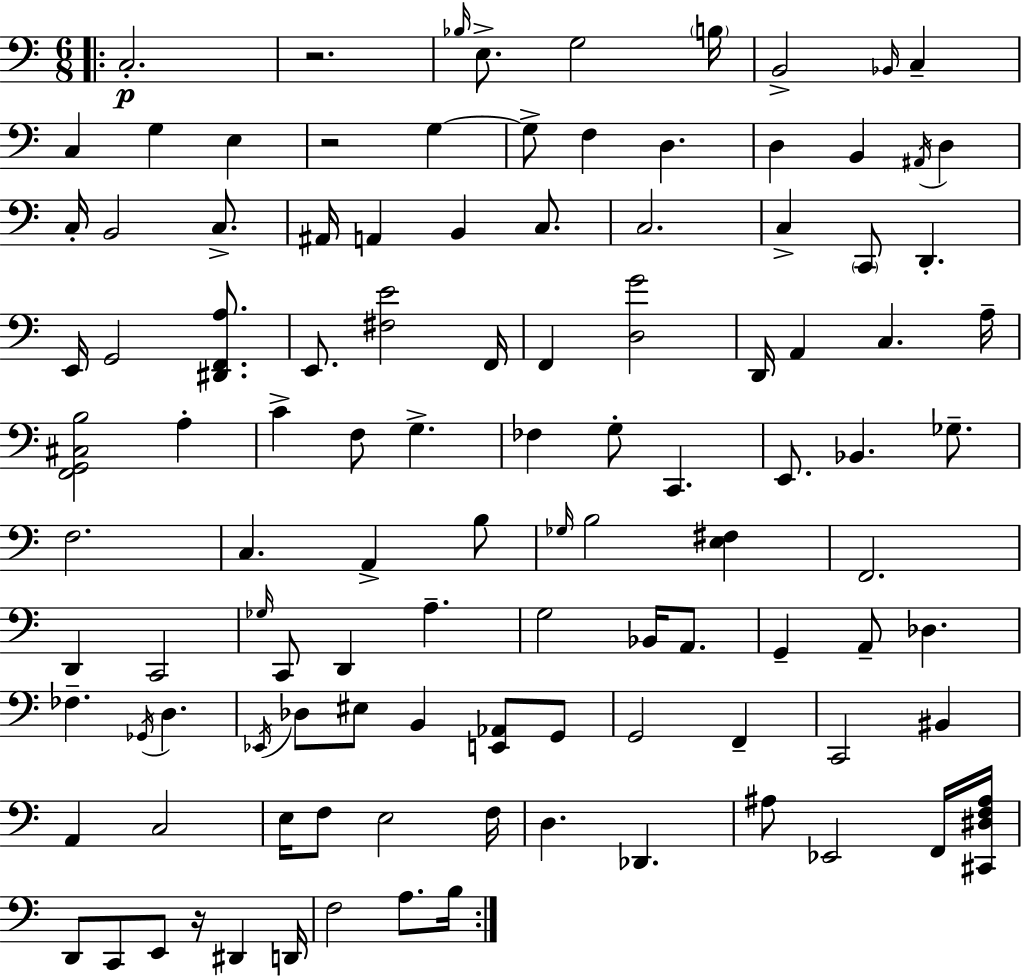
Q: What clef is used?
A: bass